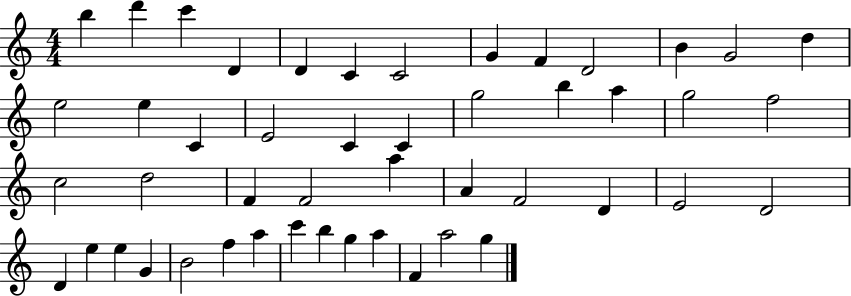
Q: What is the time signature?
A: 4/4